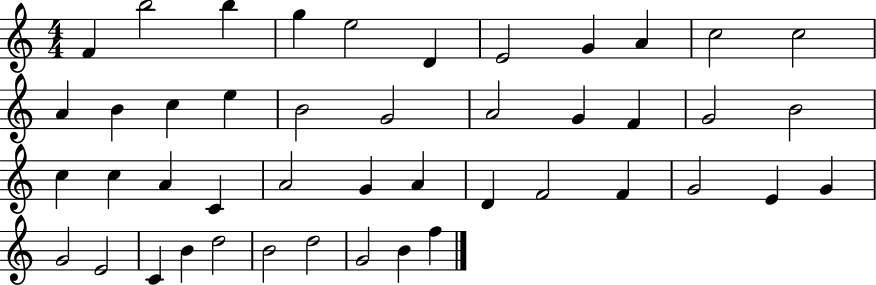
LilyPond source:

{
  \clef treble
  \numericTimeSignature
  \time 4/4
  \key c \major
  f'4 b''2 b''4 | g''4 e''2 d'4 | e'2 g'4 a'4 | c''2 c''2 | \break a'4 b'4 c''4 e''4 | b'2 g'2 | a'2 g'4 f'4 | g'2 b'2 | \break c''4 c''4 a'4 c'4 | a'2 g'4 a'4 | d'4 f'2 f'4 | g'2 e'4 g'4 | \break g'2 e'2 | c'4 b'4 d''2 | b'2 d''2 | g'2 b'4 f''4 | \break \bar "|."
}